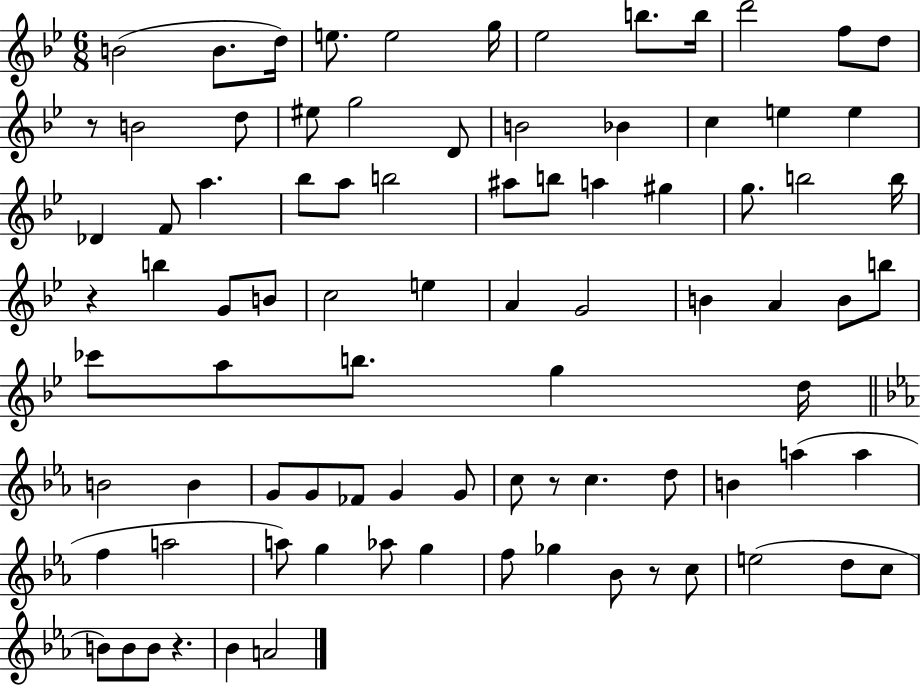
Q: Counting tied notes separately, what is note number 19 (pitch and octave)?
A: Bb4